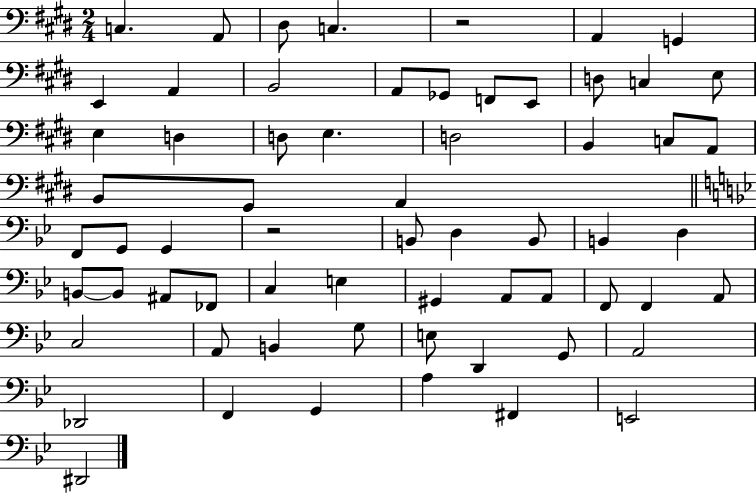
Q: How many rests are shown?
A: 2